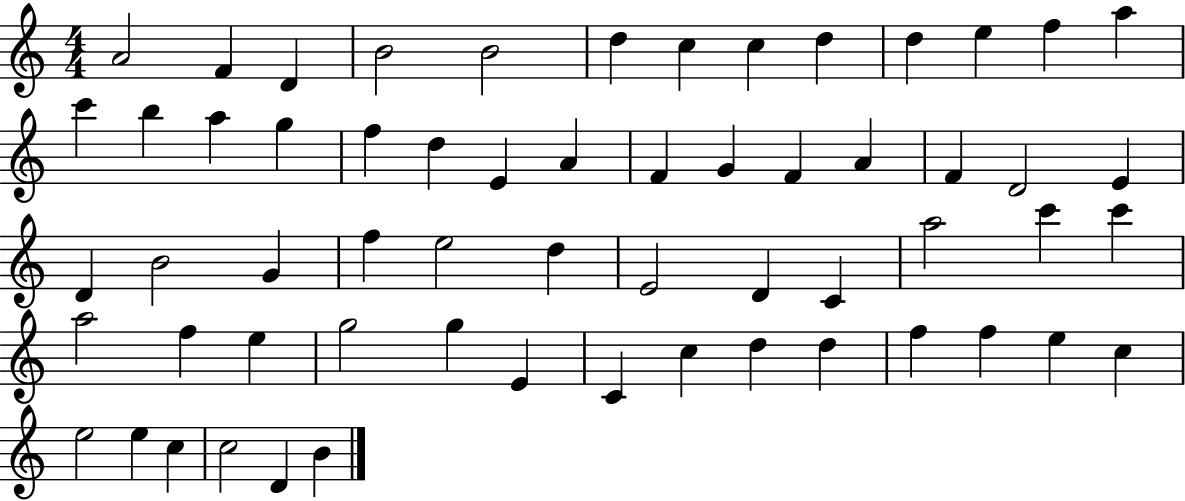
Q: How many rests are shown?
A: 0